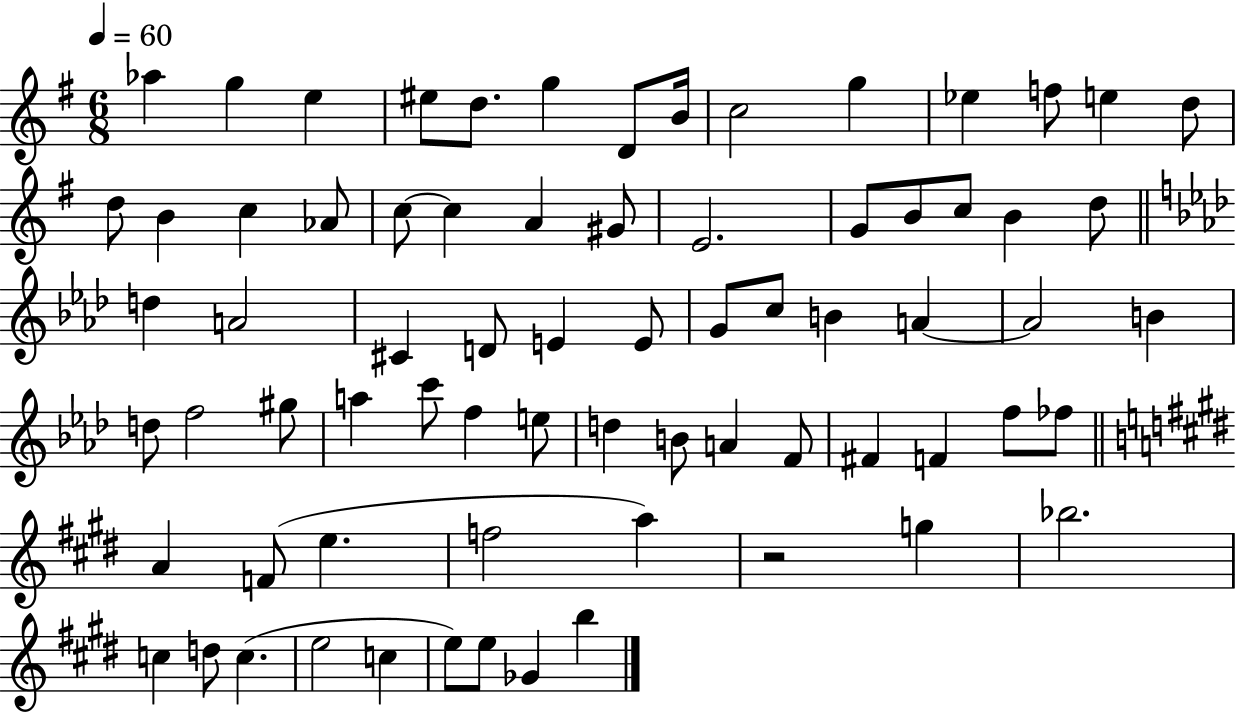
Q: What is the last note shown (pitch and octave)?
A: B5